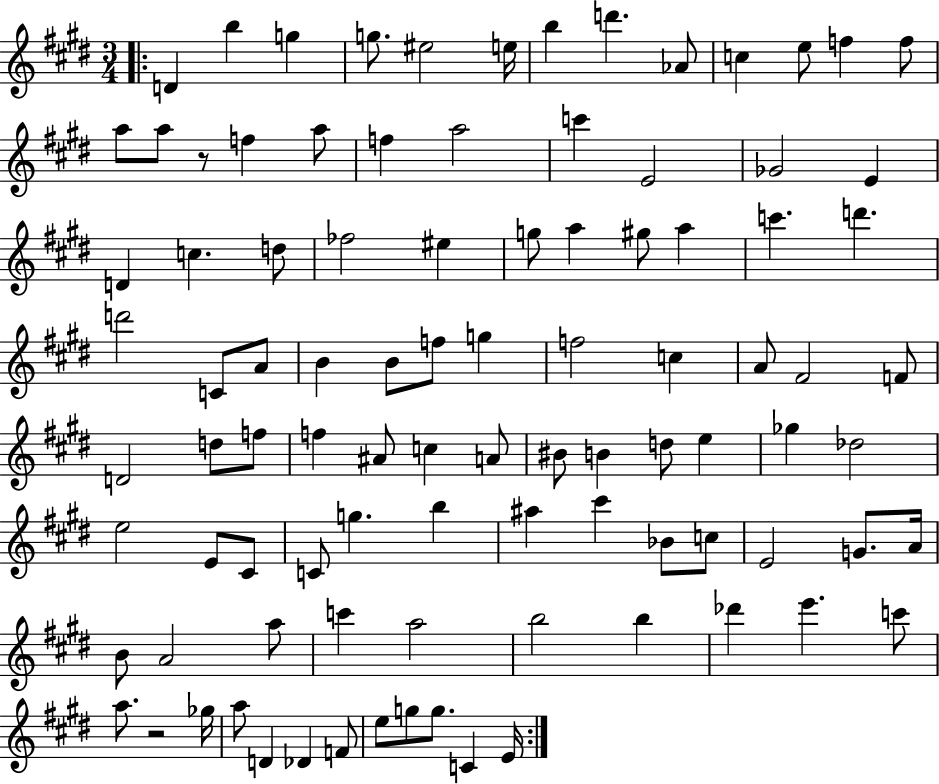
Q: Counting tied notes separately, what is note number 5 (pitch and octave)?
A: E#5